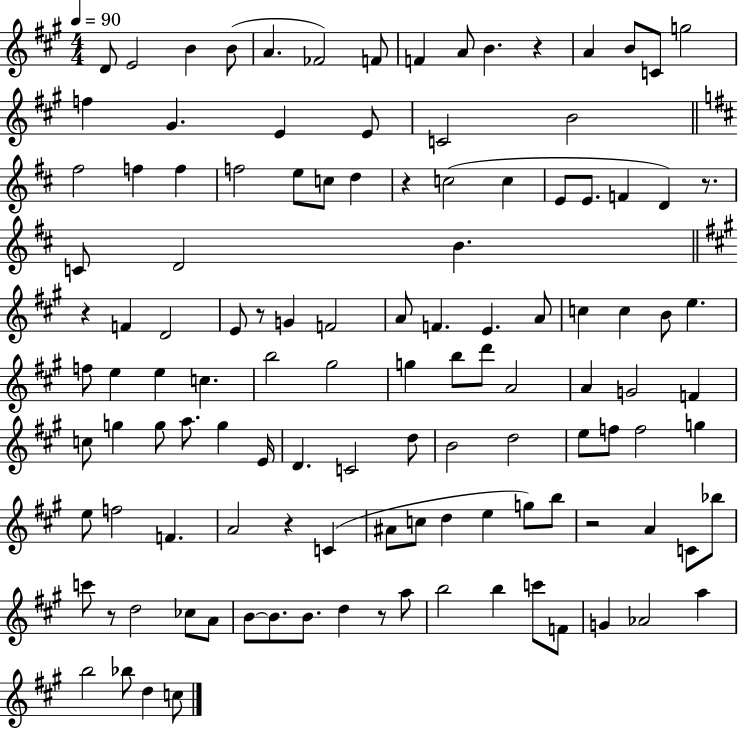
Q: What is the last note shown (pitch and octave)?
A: C5